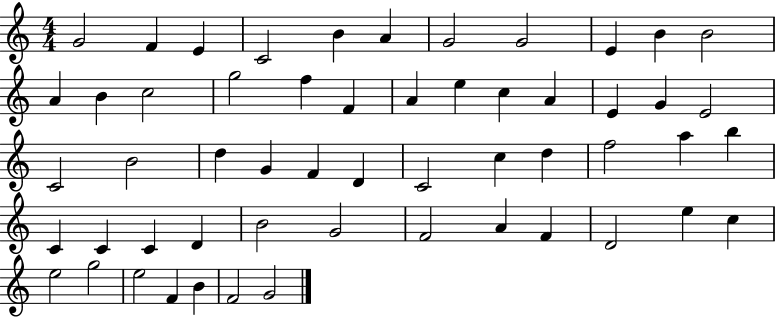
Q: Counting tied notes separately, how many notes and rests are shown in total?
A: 55